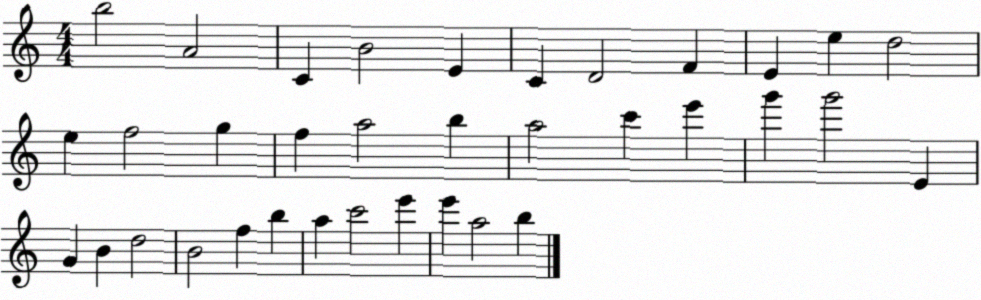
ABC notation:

X:1
T:
M:4/4
L:1/8
K:C
b4 A4 | C2 B4 E2 | C2 D4 F2 | E2 e2 d4 |
e2 f4 g2 | f2 a4 b2 | a4 c'2 e'2 | g'2 g'4 E2 |
G2 B2 d4 | B4 f2 b2 | a2 c'4 e'2 | e'2 a4 b2 |]